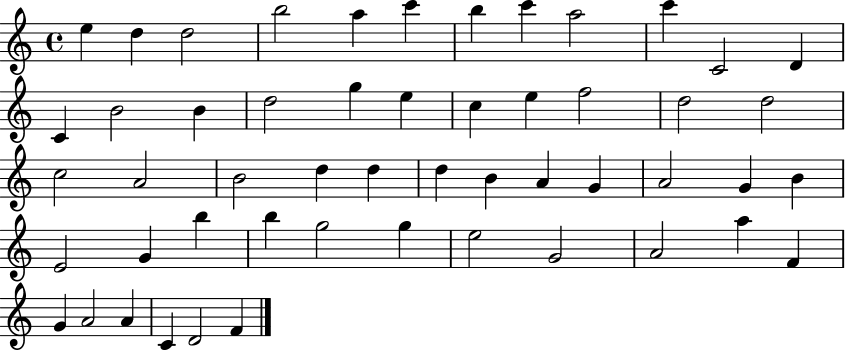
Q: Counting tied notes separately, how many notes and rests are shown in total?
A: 52